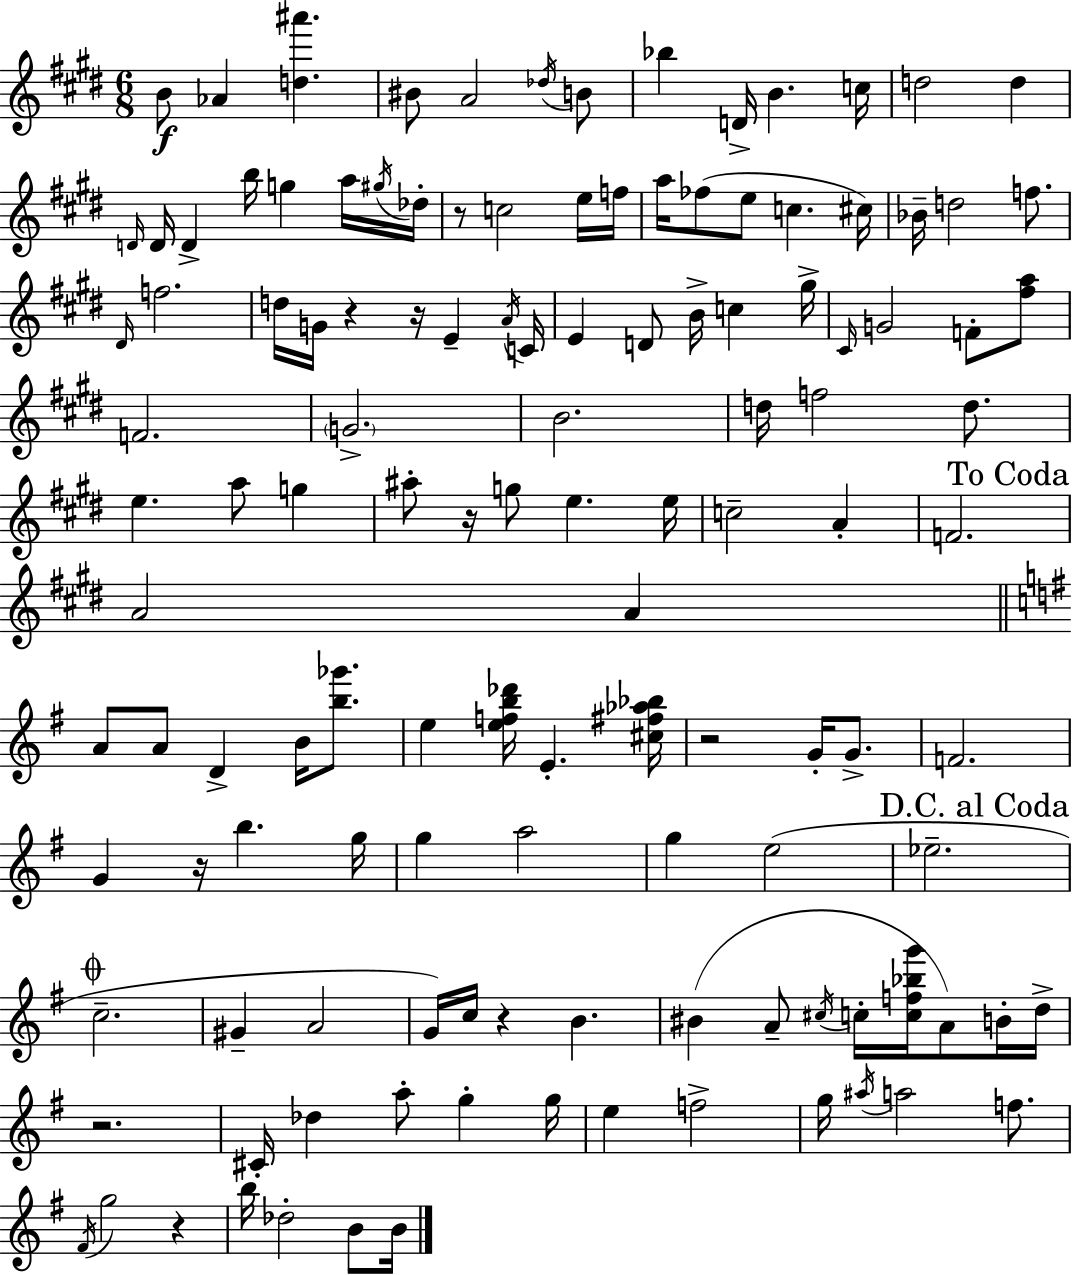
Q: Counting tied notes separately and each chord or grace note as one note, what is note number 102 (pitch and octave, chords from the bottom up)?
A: Db5